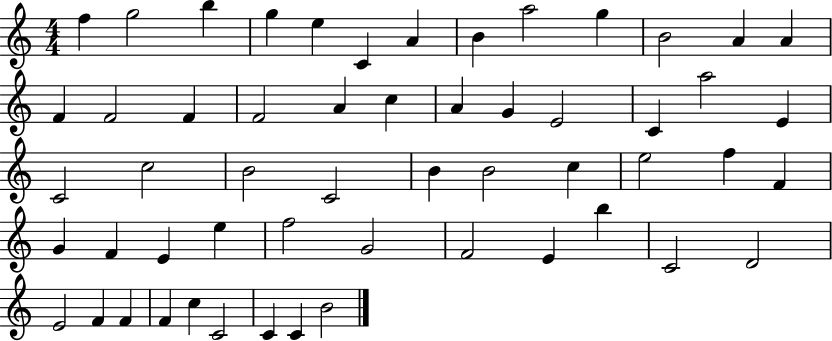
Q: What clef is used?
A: treble